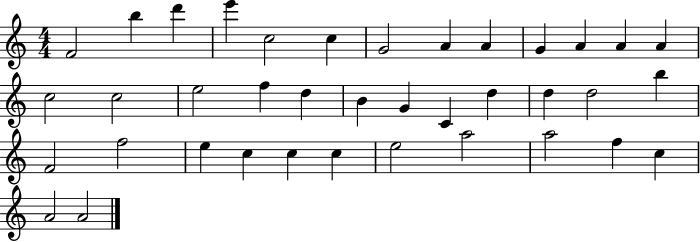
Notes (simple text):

F4/h B5/q D6/q E6/q C5/h C5/q G4/h A4/q A4/q G4/q A4/q A4/q A4/q C5/h C5/h E5/h F5/q D5/q B4/q G4/q C4/q D5/q D5/q D5/h B5/q F4/h F5/h E5/q C5/q C5/q C5/q E5/h A5/h A5/h F5/q C5/q A4/h A4/h